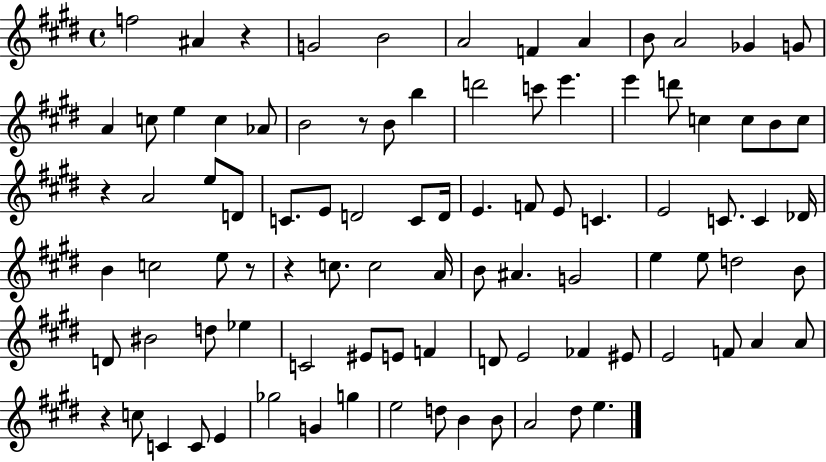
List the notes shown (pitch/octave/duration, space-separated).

F5/h A#4/q R/q G4/h B4/h A4/h F4/q A4/q B4/e A4/h Gb4/q G4/e A4/q C5/e E5/q C5/q Ab4/e B4/h R/e B4/e B5/q D6/h C6/e E6/q. E6/q D6/e C5/q C5/e B4/e C5/e R/q A4/h E5/e D4/e C4/e. E4/e D4/h C4/e D4/s E4/q. F4/e E4/e C4/q. E4/h C4/e. C4/q Db4/s B4/q C5/h E5/e R/e R/q C5/e. C5/h A4/s B4/e A#4/q. G4/h E5/q E5/e D5/h B4/e D4/e B#4/h D5/e Eb5/q C4/h E#4/e E4/e F4/q D4/e E4/h Fb4/q E#4/e E4/h F4/e A4/q A4/e R/q C5/e C4/q C4/e E4/q Gb5/h G4/q G5/q E5/h D5/e B4/q B4/e A4/h D#5/e E5/q.